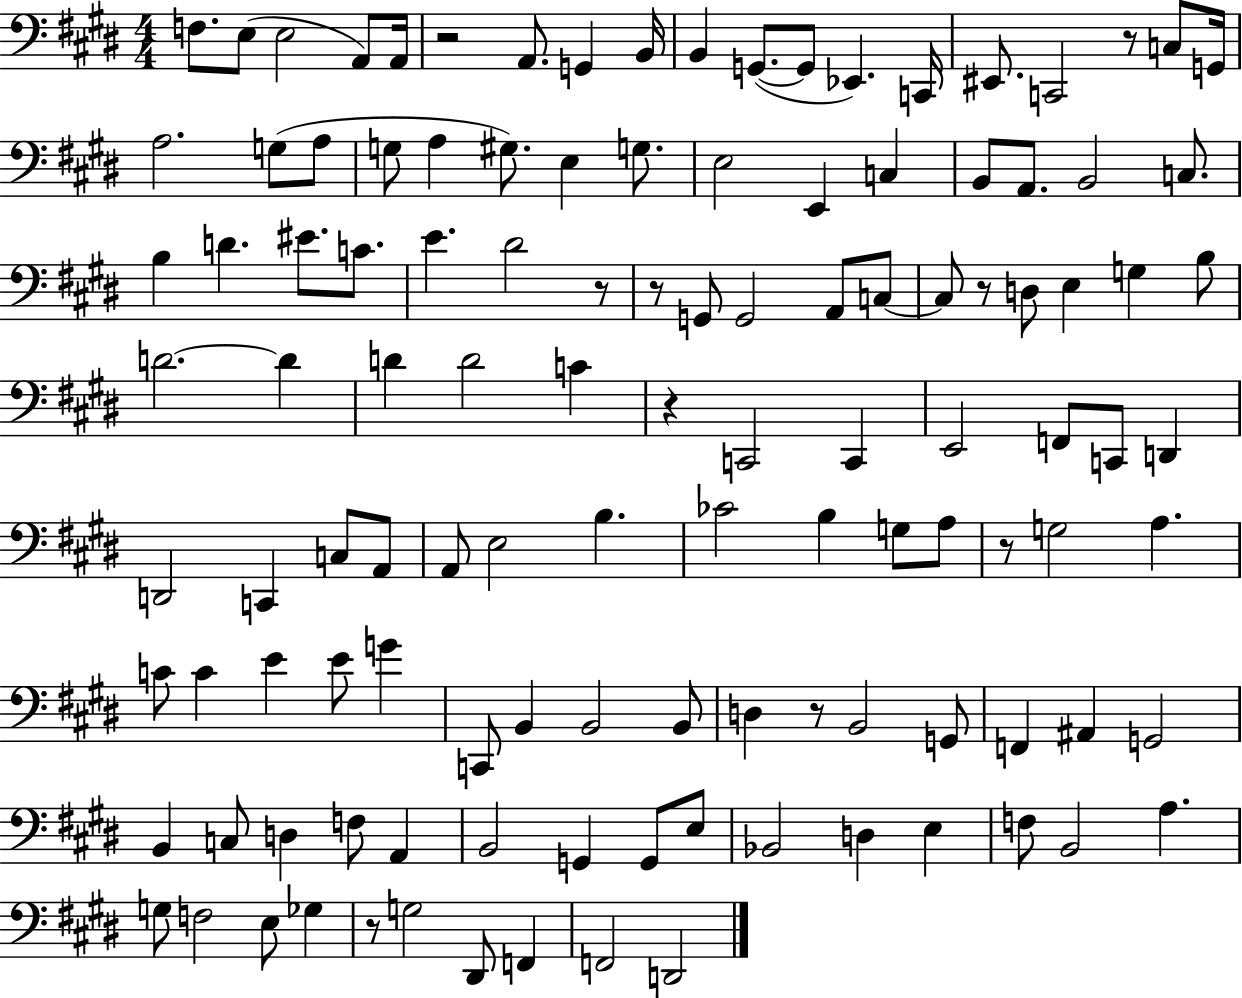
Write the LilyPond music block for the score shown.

{
  \clef bass
  \numericTimeSignature
  \time 4/4
  \key e \major
  f8. e8( e2 a,8) a,16 | r2 a,8. g,4 b,16 | b,4 g,8.~( g,8 ees,4.) c,16 | eis,8. c,2 r8 c8 g,16 | \break a2. g8( a8 | g8 a4 gis8.) e4 g8. | e2 e,4 c4 | b,8 a,8. b,2 c8. | \break b4 d'4. eis'8. c'8. | e'4. dis'2 r8 | r8 g,8 g,2 a,8 c8~ | c8 r8 d8 e4 g4 b8 | \break d'2.~ d'4 | d'4 d'2 c'4 | r4 c,2 c,4 | e,2 f,8 c,8 d,4 | \break d,2 c,4 c8 a,8 | a,8 e2 b4. | ces'2 b4 g8 a8 | r8 g2 a4. | \break c'8 c'4 e'4 e'8 g'4 | c,8 b,4 b,2 b,8 | d4 r8 b,2 g,8 | f,4 ais,4 g,2 | \break b,4 c8 d4 f8 a,4 | b,2 g,4 g,8 e8 | bes,2 d4 e4 | f8 b,2 a4. | \break g8 f2 e8 ges4 | r8 g2 dis,8 f,4 | f,2 d,2 | \bar "|."
}